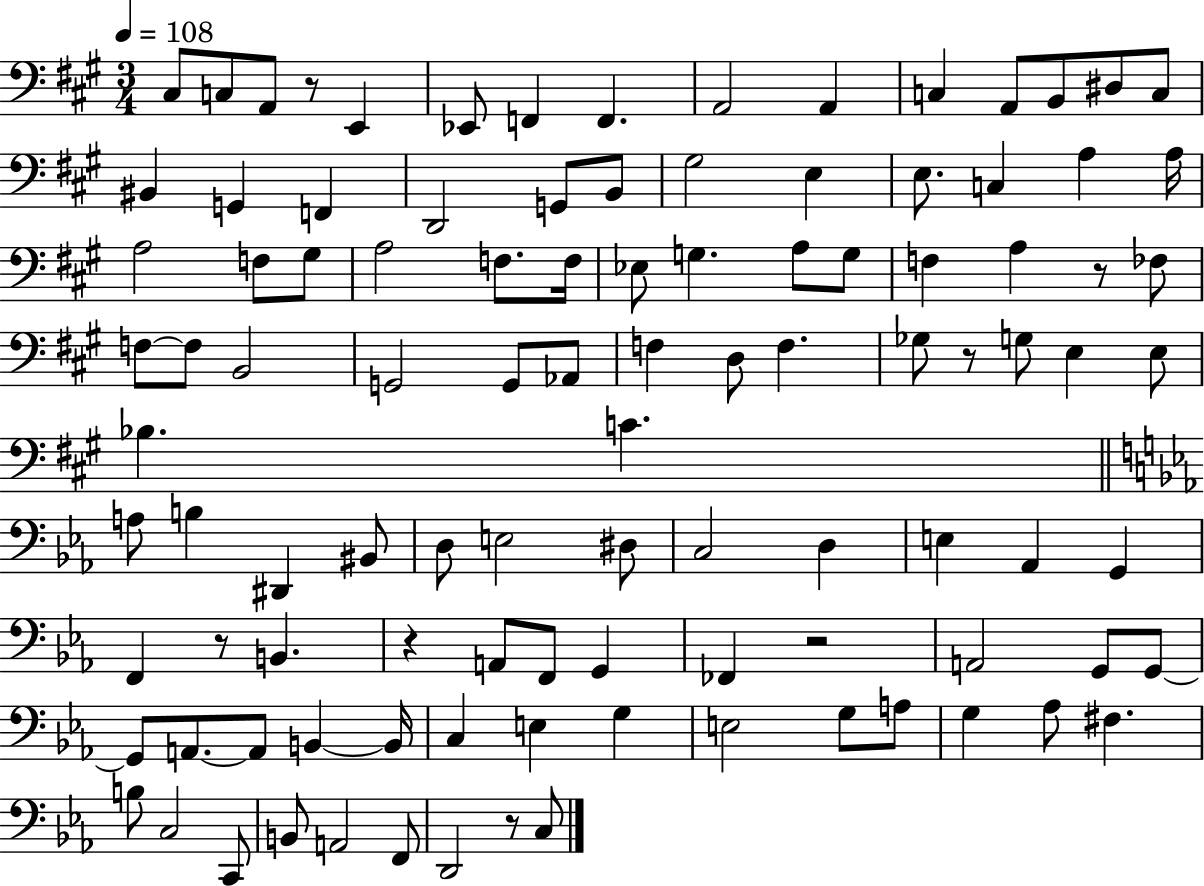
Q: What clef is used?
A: bass